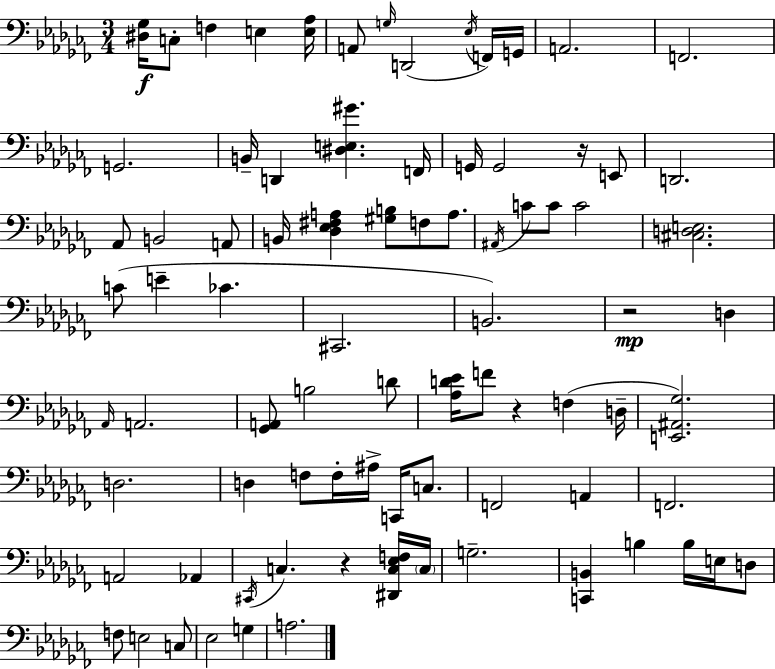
X:1
T:
M:3/4
L:1/8
K:Abm clef=bass
!f![^D,G,]/2 .=C, =F,2 =E,2 [=E,A,]/2 | =A,, {=G,/2} (=D,,4 {/E,/2} =F,,/2) =G,,/2 | =A,,6 | =F,,6 |
=G,,6 | !tenuto!=B,,/2 =D,,2 [^D,=E,^G]3 =F,,/2 | =G,,/2 =G,,4 z/2 =E,, | =D,,6 |
A,, =B,,4 =A,, | =B,,/2 [D,E,^F,=A,]2 [^G,=B,] =F, =A,3/2 | {/^A,,/2} =C =C =C4 | [^C,=D,=E,]6 |
(=C !tenuto!=E2 _C3 | ^C,,6 | =B,,6) | !mp!z4 =D,2 |
{A,,/2} =A,,6 | [G,,=A,,] =B,4 =D | [A,=DE]/2 =F z2 (=F,2 !tenuto!=D,/2 | [=E,,^A,,G,]6) |
=D,6 | =D,2 =F, .=F,/2 !accent!^A,/2 =C,,/2 =C,3/2 | =F,,4 =A,,2 | =F,,6 |
=A,,4 _A,,2 | {/^C,,/2} =C,3 z2 [^D,,=C,E,=F,]/2 =C,/2 | !tenuto!=G,6 | [=C,,=B,,]2 =B,2 =B,/2 =E,/2 =D, |
=F, =E,4 =C, | E,4 =G,2 | =A,6 |]